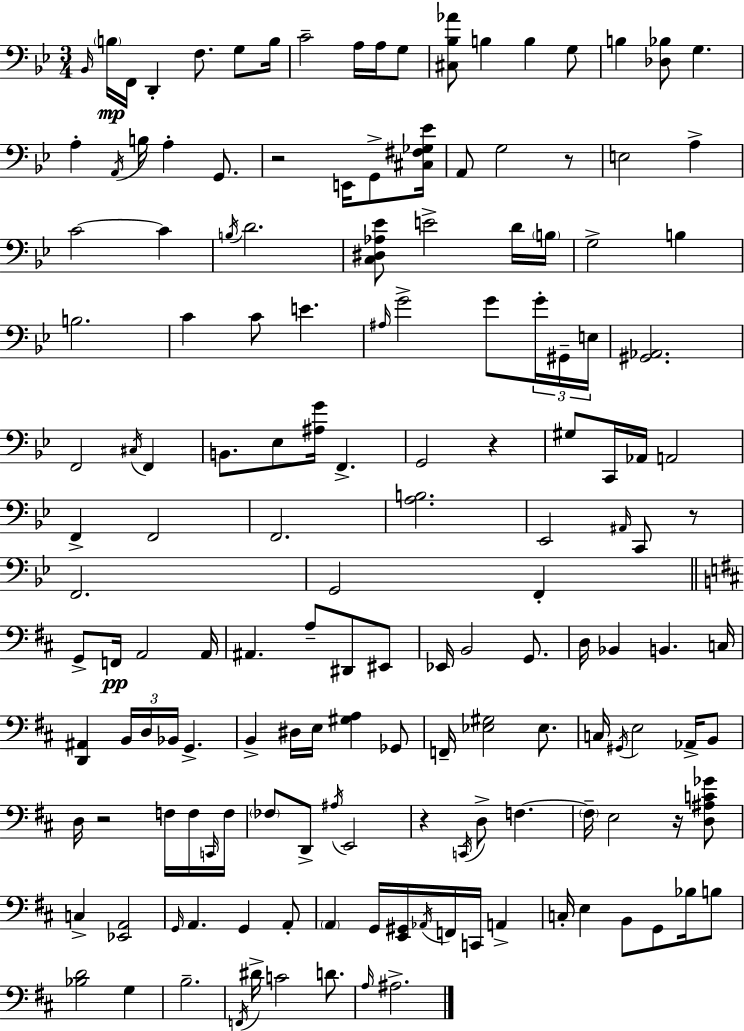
{Bb2/s} B3/s F2/s D2/q F3/e. G3/e B3/s C4/h A3/s A3/s G3/e [C#3,Bb3,Ab4]/e B3/q B3/q G3/e B3/q [Db3,Bb3]/e G3/q. A3/q {A2/s} B3/s A3/q G2/e. R/h E2/s G2/e [C#3,F#3,Gb3,Eb4]/s A2/e G3/h R/e E3/h A3/q C4/h C4/q {B3/s} D4/h. [C3,D#3,Ab3,Eb4]/e E4/h D4/s B3/s G3/h B3/q B3/h. C4/q C4/e E4/q. {A#3/s} G4/h G4/e 3(G4/s G#2/s E3/s) [G#2,Ab2]/h. F2/h {C#3/s} F2/q B2/e. Eb3/e [A#3,G4]/s F2/q. G2/h R/q G#3/e C2/s Ab2/s A2/h F2/q F2/h F2/h. [A3,B3]/h. Eb2/h {A#2/s} C2/e R/e F2/h. G2/h F2/q G2/e F2/s A2/h A2/s A#2/q. A3/e D#2/e E#2/e Eb2/s B2/h G2/e. D3/s Bb2/q B2/q. C3/s [D2,A#2]/q 3(B2/s D3/s Bb2/s) G2/q. B2/q D#3/s E3/s [G#3,A3]/q Gb2/e F2/s [Eb3,G#3]/h Eb3/e. C3/s {G#2/s} E3/h Ab2/s B2/e D3/s R/h F3/s F3/s {C2/s} F3/s Fb3/e D2/e {A#3/s} E2/h R/q {C2/s} D3/e F3/q. F3/s E3/h R/s [D3,A#3,C4,Gb4]/e C3/q [Eb2,A2]/h {G2/s} A2/q. G2/q A2/e A2/q G2/s [E2,G#2]/s {Ab2/s} F2/s C2/s A2/q C3/s E3/q B2/e G2/e Bb3/s B3/e [Bb3,D4]/h G3/q B3/h. {F2/s} D#4/s C4/h D4/e. {A3/s} A#3/h.